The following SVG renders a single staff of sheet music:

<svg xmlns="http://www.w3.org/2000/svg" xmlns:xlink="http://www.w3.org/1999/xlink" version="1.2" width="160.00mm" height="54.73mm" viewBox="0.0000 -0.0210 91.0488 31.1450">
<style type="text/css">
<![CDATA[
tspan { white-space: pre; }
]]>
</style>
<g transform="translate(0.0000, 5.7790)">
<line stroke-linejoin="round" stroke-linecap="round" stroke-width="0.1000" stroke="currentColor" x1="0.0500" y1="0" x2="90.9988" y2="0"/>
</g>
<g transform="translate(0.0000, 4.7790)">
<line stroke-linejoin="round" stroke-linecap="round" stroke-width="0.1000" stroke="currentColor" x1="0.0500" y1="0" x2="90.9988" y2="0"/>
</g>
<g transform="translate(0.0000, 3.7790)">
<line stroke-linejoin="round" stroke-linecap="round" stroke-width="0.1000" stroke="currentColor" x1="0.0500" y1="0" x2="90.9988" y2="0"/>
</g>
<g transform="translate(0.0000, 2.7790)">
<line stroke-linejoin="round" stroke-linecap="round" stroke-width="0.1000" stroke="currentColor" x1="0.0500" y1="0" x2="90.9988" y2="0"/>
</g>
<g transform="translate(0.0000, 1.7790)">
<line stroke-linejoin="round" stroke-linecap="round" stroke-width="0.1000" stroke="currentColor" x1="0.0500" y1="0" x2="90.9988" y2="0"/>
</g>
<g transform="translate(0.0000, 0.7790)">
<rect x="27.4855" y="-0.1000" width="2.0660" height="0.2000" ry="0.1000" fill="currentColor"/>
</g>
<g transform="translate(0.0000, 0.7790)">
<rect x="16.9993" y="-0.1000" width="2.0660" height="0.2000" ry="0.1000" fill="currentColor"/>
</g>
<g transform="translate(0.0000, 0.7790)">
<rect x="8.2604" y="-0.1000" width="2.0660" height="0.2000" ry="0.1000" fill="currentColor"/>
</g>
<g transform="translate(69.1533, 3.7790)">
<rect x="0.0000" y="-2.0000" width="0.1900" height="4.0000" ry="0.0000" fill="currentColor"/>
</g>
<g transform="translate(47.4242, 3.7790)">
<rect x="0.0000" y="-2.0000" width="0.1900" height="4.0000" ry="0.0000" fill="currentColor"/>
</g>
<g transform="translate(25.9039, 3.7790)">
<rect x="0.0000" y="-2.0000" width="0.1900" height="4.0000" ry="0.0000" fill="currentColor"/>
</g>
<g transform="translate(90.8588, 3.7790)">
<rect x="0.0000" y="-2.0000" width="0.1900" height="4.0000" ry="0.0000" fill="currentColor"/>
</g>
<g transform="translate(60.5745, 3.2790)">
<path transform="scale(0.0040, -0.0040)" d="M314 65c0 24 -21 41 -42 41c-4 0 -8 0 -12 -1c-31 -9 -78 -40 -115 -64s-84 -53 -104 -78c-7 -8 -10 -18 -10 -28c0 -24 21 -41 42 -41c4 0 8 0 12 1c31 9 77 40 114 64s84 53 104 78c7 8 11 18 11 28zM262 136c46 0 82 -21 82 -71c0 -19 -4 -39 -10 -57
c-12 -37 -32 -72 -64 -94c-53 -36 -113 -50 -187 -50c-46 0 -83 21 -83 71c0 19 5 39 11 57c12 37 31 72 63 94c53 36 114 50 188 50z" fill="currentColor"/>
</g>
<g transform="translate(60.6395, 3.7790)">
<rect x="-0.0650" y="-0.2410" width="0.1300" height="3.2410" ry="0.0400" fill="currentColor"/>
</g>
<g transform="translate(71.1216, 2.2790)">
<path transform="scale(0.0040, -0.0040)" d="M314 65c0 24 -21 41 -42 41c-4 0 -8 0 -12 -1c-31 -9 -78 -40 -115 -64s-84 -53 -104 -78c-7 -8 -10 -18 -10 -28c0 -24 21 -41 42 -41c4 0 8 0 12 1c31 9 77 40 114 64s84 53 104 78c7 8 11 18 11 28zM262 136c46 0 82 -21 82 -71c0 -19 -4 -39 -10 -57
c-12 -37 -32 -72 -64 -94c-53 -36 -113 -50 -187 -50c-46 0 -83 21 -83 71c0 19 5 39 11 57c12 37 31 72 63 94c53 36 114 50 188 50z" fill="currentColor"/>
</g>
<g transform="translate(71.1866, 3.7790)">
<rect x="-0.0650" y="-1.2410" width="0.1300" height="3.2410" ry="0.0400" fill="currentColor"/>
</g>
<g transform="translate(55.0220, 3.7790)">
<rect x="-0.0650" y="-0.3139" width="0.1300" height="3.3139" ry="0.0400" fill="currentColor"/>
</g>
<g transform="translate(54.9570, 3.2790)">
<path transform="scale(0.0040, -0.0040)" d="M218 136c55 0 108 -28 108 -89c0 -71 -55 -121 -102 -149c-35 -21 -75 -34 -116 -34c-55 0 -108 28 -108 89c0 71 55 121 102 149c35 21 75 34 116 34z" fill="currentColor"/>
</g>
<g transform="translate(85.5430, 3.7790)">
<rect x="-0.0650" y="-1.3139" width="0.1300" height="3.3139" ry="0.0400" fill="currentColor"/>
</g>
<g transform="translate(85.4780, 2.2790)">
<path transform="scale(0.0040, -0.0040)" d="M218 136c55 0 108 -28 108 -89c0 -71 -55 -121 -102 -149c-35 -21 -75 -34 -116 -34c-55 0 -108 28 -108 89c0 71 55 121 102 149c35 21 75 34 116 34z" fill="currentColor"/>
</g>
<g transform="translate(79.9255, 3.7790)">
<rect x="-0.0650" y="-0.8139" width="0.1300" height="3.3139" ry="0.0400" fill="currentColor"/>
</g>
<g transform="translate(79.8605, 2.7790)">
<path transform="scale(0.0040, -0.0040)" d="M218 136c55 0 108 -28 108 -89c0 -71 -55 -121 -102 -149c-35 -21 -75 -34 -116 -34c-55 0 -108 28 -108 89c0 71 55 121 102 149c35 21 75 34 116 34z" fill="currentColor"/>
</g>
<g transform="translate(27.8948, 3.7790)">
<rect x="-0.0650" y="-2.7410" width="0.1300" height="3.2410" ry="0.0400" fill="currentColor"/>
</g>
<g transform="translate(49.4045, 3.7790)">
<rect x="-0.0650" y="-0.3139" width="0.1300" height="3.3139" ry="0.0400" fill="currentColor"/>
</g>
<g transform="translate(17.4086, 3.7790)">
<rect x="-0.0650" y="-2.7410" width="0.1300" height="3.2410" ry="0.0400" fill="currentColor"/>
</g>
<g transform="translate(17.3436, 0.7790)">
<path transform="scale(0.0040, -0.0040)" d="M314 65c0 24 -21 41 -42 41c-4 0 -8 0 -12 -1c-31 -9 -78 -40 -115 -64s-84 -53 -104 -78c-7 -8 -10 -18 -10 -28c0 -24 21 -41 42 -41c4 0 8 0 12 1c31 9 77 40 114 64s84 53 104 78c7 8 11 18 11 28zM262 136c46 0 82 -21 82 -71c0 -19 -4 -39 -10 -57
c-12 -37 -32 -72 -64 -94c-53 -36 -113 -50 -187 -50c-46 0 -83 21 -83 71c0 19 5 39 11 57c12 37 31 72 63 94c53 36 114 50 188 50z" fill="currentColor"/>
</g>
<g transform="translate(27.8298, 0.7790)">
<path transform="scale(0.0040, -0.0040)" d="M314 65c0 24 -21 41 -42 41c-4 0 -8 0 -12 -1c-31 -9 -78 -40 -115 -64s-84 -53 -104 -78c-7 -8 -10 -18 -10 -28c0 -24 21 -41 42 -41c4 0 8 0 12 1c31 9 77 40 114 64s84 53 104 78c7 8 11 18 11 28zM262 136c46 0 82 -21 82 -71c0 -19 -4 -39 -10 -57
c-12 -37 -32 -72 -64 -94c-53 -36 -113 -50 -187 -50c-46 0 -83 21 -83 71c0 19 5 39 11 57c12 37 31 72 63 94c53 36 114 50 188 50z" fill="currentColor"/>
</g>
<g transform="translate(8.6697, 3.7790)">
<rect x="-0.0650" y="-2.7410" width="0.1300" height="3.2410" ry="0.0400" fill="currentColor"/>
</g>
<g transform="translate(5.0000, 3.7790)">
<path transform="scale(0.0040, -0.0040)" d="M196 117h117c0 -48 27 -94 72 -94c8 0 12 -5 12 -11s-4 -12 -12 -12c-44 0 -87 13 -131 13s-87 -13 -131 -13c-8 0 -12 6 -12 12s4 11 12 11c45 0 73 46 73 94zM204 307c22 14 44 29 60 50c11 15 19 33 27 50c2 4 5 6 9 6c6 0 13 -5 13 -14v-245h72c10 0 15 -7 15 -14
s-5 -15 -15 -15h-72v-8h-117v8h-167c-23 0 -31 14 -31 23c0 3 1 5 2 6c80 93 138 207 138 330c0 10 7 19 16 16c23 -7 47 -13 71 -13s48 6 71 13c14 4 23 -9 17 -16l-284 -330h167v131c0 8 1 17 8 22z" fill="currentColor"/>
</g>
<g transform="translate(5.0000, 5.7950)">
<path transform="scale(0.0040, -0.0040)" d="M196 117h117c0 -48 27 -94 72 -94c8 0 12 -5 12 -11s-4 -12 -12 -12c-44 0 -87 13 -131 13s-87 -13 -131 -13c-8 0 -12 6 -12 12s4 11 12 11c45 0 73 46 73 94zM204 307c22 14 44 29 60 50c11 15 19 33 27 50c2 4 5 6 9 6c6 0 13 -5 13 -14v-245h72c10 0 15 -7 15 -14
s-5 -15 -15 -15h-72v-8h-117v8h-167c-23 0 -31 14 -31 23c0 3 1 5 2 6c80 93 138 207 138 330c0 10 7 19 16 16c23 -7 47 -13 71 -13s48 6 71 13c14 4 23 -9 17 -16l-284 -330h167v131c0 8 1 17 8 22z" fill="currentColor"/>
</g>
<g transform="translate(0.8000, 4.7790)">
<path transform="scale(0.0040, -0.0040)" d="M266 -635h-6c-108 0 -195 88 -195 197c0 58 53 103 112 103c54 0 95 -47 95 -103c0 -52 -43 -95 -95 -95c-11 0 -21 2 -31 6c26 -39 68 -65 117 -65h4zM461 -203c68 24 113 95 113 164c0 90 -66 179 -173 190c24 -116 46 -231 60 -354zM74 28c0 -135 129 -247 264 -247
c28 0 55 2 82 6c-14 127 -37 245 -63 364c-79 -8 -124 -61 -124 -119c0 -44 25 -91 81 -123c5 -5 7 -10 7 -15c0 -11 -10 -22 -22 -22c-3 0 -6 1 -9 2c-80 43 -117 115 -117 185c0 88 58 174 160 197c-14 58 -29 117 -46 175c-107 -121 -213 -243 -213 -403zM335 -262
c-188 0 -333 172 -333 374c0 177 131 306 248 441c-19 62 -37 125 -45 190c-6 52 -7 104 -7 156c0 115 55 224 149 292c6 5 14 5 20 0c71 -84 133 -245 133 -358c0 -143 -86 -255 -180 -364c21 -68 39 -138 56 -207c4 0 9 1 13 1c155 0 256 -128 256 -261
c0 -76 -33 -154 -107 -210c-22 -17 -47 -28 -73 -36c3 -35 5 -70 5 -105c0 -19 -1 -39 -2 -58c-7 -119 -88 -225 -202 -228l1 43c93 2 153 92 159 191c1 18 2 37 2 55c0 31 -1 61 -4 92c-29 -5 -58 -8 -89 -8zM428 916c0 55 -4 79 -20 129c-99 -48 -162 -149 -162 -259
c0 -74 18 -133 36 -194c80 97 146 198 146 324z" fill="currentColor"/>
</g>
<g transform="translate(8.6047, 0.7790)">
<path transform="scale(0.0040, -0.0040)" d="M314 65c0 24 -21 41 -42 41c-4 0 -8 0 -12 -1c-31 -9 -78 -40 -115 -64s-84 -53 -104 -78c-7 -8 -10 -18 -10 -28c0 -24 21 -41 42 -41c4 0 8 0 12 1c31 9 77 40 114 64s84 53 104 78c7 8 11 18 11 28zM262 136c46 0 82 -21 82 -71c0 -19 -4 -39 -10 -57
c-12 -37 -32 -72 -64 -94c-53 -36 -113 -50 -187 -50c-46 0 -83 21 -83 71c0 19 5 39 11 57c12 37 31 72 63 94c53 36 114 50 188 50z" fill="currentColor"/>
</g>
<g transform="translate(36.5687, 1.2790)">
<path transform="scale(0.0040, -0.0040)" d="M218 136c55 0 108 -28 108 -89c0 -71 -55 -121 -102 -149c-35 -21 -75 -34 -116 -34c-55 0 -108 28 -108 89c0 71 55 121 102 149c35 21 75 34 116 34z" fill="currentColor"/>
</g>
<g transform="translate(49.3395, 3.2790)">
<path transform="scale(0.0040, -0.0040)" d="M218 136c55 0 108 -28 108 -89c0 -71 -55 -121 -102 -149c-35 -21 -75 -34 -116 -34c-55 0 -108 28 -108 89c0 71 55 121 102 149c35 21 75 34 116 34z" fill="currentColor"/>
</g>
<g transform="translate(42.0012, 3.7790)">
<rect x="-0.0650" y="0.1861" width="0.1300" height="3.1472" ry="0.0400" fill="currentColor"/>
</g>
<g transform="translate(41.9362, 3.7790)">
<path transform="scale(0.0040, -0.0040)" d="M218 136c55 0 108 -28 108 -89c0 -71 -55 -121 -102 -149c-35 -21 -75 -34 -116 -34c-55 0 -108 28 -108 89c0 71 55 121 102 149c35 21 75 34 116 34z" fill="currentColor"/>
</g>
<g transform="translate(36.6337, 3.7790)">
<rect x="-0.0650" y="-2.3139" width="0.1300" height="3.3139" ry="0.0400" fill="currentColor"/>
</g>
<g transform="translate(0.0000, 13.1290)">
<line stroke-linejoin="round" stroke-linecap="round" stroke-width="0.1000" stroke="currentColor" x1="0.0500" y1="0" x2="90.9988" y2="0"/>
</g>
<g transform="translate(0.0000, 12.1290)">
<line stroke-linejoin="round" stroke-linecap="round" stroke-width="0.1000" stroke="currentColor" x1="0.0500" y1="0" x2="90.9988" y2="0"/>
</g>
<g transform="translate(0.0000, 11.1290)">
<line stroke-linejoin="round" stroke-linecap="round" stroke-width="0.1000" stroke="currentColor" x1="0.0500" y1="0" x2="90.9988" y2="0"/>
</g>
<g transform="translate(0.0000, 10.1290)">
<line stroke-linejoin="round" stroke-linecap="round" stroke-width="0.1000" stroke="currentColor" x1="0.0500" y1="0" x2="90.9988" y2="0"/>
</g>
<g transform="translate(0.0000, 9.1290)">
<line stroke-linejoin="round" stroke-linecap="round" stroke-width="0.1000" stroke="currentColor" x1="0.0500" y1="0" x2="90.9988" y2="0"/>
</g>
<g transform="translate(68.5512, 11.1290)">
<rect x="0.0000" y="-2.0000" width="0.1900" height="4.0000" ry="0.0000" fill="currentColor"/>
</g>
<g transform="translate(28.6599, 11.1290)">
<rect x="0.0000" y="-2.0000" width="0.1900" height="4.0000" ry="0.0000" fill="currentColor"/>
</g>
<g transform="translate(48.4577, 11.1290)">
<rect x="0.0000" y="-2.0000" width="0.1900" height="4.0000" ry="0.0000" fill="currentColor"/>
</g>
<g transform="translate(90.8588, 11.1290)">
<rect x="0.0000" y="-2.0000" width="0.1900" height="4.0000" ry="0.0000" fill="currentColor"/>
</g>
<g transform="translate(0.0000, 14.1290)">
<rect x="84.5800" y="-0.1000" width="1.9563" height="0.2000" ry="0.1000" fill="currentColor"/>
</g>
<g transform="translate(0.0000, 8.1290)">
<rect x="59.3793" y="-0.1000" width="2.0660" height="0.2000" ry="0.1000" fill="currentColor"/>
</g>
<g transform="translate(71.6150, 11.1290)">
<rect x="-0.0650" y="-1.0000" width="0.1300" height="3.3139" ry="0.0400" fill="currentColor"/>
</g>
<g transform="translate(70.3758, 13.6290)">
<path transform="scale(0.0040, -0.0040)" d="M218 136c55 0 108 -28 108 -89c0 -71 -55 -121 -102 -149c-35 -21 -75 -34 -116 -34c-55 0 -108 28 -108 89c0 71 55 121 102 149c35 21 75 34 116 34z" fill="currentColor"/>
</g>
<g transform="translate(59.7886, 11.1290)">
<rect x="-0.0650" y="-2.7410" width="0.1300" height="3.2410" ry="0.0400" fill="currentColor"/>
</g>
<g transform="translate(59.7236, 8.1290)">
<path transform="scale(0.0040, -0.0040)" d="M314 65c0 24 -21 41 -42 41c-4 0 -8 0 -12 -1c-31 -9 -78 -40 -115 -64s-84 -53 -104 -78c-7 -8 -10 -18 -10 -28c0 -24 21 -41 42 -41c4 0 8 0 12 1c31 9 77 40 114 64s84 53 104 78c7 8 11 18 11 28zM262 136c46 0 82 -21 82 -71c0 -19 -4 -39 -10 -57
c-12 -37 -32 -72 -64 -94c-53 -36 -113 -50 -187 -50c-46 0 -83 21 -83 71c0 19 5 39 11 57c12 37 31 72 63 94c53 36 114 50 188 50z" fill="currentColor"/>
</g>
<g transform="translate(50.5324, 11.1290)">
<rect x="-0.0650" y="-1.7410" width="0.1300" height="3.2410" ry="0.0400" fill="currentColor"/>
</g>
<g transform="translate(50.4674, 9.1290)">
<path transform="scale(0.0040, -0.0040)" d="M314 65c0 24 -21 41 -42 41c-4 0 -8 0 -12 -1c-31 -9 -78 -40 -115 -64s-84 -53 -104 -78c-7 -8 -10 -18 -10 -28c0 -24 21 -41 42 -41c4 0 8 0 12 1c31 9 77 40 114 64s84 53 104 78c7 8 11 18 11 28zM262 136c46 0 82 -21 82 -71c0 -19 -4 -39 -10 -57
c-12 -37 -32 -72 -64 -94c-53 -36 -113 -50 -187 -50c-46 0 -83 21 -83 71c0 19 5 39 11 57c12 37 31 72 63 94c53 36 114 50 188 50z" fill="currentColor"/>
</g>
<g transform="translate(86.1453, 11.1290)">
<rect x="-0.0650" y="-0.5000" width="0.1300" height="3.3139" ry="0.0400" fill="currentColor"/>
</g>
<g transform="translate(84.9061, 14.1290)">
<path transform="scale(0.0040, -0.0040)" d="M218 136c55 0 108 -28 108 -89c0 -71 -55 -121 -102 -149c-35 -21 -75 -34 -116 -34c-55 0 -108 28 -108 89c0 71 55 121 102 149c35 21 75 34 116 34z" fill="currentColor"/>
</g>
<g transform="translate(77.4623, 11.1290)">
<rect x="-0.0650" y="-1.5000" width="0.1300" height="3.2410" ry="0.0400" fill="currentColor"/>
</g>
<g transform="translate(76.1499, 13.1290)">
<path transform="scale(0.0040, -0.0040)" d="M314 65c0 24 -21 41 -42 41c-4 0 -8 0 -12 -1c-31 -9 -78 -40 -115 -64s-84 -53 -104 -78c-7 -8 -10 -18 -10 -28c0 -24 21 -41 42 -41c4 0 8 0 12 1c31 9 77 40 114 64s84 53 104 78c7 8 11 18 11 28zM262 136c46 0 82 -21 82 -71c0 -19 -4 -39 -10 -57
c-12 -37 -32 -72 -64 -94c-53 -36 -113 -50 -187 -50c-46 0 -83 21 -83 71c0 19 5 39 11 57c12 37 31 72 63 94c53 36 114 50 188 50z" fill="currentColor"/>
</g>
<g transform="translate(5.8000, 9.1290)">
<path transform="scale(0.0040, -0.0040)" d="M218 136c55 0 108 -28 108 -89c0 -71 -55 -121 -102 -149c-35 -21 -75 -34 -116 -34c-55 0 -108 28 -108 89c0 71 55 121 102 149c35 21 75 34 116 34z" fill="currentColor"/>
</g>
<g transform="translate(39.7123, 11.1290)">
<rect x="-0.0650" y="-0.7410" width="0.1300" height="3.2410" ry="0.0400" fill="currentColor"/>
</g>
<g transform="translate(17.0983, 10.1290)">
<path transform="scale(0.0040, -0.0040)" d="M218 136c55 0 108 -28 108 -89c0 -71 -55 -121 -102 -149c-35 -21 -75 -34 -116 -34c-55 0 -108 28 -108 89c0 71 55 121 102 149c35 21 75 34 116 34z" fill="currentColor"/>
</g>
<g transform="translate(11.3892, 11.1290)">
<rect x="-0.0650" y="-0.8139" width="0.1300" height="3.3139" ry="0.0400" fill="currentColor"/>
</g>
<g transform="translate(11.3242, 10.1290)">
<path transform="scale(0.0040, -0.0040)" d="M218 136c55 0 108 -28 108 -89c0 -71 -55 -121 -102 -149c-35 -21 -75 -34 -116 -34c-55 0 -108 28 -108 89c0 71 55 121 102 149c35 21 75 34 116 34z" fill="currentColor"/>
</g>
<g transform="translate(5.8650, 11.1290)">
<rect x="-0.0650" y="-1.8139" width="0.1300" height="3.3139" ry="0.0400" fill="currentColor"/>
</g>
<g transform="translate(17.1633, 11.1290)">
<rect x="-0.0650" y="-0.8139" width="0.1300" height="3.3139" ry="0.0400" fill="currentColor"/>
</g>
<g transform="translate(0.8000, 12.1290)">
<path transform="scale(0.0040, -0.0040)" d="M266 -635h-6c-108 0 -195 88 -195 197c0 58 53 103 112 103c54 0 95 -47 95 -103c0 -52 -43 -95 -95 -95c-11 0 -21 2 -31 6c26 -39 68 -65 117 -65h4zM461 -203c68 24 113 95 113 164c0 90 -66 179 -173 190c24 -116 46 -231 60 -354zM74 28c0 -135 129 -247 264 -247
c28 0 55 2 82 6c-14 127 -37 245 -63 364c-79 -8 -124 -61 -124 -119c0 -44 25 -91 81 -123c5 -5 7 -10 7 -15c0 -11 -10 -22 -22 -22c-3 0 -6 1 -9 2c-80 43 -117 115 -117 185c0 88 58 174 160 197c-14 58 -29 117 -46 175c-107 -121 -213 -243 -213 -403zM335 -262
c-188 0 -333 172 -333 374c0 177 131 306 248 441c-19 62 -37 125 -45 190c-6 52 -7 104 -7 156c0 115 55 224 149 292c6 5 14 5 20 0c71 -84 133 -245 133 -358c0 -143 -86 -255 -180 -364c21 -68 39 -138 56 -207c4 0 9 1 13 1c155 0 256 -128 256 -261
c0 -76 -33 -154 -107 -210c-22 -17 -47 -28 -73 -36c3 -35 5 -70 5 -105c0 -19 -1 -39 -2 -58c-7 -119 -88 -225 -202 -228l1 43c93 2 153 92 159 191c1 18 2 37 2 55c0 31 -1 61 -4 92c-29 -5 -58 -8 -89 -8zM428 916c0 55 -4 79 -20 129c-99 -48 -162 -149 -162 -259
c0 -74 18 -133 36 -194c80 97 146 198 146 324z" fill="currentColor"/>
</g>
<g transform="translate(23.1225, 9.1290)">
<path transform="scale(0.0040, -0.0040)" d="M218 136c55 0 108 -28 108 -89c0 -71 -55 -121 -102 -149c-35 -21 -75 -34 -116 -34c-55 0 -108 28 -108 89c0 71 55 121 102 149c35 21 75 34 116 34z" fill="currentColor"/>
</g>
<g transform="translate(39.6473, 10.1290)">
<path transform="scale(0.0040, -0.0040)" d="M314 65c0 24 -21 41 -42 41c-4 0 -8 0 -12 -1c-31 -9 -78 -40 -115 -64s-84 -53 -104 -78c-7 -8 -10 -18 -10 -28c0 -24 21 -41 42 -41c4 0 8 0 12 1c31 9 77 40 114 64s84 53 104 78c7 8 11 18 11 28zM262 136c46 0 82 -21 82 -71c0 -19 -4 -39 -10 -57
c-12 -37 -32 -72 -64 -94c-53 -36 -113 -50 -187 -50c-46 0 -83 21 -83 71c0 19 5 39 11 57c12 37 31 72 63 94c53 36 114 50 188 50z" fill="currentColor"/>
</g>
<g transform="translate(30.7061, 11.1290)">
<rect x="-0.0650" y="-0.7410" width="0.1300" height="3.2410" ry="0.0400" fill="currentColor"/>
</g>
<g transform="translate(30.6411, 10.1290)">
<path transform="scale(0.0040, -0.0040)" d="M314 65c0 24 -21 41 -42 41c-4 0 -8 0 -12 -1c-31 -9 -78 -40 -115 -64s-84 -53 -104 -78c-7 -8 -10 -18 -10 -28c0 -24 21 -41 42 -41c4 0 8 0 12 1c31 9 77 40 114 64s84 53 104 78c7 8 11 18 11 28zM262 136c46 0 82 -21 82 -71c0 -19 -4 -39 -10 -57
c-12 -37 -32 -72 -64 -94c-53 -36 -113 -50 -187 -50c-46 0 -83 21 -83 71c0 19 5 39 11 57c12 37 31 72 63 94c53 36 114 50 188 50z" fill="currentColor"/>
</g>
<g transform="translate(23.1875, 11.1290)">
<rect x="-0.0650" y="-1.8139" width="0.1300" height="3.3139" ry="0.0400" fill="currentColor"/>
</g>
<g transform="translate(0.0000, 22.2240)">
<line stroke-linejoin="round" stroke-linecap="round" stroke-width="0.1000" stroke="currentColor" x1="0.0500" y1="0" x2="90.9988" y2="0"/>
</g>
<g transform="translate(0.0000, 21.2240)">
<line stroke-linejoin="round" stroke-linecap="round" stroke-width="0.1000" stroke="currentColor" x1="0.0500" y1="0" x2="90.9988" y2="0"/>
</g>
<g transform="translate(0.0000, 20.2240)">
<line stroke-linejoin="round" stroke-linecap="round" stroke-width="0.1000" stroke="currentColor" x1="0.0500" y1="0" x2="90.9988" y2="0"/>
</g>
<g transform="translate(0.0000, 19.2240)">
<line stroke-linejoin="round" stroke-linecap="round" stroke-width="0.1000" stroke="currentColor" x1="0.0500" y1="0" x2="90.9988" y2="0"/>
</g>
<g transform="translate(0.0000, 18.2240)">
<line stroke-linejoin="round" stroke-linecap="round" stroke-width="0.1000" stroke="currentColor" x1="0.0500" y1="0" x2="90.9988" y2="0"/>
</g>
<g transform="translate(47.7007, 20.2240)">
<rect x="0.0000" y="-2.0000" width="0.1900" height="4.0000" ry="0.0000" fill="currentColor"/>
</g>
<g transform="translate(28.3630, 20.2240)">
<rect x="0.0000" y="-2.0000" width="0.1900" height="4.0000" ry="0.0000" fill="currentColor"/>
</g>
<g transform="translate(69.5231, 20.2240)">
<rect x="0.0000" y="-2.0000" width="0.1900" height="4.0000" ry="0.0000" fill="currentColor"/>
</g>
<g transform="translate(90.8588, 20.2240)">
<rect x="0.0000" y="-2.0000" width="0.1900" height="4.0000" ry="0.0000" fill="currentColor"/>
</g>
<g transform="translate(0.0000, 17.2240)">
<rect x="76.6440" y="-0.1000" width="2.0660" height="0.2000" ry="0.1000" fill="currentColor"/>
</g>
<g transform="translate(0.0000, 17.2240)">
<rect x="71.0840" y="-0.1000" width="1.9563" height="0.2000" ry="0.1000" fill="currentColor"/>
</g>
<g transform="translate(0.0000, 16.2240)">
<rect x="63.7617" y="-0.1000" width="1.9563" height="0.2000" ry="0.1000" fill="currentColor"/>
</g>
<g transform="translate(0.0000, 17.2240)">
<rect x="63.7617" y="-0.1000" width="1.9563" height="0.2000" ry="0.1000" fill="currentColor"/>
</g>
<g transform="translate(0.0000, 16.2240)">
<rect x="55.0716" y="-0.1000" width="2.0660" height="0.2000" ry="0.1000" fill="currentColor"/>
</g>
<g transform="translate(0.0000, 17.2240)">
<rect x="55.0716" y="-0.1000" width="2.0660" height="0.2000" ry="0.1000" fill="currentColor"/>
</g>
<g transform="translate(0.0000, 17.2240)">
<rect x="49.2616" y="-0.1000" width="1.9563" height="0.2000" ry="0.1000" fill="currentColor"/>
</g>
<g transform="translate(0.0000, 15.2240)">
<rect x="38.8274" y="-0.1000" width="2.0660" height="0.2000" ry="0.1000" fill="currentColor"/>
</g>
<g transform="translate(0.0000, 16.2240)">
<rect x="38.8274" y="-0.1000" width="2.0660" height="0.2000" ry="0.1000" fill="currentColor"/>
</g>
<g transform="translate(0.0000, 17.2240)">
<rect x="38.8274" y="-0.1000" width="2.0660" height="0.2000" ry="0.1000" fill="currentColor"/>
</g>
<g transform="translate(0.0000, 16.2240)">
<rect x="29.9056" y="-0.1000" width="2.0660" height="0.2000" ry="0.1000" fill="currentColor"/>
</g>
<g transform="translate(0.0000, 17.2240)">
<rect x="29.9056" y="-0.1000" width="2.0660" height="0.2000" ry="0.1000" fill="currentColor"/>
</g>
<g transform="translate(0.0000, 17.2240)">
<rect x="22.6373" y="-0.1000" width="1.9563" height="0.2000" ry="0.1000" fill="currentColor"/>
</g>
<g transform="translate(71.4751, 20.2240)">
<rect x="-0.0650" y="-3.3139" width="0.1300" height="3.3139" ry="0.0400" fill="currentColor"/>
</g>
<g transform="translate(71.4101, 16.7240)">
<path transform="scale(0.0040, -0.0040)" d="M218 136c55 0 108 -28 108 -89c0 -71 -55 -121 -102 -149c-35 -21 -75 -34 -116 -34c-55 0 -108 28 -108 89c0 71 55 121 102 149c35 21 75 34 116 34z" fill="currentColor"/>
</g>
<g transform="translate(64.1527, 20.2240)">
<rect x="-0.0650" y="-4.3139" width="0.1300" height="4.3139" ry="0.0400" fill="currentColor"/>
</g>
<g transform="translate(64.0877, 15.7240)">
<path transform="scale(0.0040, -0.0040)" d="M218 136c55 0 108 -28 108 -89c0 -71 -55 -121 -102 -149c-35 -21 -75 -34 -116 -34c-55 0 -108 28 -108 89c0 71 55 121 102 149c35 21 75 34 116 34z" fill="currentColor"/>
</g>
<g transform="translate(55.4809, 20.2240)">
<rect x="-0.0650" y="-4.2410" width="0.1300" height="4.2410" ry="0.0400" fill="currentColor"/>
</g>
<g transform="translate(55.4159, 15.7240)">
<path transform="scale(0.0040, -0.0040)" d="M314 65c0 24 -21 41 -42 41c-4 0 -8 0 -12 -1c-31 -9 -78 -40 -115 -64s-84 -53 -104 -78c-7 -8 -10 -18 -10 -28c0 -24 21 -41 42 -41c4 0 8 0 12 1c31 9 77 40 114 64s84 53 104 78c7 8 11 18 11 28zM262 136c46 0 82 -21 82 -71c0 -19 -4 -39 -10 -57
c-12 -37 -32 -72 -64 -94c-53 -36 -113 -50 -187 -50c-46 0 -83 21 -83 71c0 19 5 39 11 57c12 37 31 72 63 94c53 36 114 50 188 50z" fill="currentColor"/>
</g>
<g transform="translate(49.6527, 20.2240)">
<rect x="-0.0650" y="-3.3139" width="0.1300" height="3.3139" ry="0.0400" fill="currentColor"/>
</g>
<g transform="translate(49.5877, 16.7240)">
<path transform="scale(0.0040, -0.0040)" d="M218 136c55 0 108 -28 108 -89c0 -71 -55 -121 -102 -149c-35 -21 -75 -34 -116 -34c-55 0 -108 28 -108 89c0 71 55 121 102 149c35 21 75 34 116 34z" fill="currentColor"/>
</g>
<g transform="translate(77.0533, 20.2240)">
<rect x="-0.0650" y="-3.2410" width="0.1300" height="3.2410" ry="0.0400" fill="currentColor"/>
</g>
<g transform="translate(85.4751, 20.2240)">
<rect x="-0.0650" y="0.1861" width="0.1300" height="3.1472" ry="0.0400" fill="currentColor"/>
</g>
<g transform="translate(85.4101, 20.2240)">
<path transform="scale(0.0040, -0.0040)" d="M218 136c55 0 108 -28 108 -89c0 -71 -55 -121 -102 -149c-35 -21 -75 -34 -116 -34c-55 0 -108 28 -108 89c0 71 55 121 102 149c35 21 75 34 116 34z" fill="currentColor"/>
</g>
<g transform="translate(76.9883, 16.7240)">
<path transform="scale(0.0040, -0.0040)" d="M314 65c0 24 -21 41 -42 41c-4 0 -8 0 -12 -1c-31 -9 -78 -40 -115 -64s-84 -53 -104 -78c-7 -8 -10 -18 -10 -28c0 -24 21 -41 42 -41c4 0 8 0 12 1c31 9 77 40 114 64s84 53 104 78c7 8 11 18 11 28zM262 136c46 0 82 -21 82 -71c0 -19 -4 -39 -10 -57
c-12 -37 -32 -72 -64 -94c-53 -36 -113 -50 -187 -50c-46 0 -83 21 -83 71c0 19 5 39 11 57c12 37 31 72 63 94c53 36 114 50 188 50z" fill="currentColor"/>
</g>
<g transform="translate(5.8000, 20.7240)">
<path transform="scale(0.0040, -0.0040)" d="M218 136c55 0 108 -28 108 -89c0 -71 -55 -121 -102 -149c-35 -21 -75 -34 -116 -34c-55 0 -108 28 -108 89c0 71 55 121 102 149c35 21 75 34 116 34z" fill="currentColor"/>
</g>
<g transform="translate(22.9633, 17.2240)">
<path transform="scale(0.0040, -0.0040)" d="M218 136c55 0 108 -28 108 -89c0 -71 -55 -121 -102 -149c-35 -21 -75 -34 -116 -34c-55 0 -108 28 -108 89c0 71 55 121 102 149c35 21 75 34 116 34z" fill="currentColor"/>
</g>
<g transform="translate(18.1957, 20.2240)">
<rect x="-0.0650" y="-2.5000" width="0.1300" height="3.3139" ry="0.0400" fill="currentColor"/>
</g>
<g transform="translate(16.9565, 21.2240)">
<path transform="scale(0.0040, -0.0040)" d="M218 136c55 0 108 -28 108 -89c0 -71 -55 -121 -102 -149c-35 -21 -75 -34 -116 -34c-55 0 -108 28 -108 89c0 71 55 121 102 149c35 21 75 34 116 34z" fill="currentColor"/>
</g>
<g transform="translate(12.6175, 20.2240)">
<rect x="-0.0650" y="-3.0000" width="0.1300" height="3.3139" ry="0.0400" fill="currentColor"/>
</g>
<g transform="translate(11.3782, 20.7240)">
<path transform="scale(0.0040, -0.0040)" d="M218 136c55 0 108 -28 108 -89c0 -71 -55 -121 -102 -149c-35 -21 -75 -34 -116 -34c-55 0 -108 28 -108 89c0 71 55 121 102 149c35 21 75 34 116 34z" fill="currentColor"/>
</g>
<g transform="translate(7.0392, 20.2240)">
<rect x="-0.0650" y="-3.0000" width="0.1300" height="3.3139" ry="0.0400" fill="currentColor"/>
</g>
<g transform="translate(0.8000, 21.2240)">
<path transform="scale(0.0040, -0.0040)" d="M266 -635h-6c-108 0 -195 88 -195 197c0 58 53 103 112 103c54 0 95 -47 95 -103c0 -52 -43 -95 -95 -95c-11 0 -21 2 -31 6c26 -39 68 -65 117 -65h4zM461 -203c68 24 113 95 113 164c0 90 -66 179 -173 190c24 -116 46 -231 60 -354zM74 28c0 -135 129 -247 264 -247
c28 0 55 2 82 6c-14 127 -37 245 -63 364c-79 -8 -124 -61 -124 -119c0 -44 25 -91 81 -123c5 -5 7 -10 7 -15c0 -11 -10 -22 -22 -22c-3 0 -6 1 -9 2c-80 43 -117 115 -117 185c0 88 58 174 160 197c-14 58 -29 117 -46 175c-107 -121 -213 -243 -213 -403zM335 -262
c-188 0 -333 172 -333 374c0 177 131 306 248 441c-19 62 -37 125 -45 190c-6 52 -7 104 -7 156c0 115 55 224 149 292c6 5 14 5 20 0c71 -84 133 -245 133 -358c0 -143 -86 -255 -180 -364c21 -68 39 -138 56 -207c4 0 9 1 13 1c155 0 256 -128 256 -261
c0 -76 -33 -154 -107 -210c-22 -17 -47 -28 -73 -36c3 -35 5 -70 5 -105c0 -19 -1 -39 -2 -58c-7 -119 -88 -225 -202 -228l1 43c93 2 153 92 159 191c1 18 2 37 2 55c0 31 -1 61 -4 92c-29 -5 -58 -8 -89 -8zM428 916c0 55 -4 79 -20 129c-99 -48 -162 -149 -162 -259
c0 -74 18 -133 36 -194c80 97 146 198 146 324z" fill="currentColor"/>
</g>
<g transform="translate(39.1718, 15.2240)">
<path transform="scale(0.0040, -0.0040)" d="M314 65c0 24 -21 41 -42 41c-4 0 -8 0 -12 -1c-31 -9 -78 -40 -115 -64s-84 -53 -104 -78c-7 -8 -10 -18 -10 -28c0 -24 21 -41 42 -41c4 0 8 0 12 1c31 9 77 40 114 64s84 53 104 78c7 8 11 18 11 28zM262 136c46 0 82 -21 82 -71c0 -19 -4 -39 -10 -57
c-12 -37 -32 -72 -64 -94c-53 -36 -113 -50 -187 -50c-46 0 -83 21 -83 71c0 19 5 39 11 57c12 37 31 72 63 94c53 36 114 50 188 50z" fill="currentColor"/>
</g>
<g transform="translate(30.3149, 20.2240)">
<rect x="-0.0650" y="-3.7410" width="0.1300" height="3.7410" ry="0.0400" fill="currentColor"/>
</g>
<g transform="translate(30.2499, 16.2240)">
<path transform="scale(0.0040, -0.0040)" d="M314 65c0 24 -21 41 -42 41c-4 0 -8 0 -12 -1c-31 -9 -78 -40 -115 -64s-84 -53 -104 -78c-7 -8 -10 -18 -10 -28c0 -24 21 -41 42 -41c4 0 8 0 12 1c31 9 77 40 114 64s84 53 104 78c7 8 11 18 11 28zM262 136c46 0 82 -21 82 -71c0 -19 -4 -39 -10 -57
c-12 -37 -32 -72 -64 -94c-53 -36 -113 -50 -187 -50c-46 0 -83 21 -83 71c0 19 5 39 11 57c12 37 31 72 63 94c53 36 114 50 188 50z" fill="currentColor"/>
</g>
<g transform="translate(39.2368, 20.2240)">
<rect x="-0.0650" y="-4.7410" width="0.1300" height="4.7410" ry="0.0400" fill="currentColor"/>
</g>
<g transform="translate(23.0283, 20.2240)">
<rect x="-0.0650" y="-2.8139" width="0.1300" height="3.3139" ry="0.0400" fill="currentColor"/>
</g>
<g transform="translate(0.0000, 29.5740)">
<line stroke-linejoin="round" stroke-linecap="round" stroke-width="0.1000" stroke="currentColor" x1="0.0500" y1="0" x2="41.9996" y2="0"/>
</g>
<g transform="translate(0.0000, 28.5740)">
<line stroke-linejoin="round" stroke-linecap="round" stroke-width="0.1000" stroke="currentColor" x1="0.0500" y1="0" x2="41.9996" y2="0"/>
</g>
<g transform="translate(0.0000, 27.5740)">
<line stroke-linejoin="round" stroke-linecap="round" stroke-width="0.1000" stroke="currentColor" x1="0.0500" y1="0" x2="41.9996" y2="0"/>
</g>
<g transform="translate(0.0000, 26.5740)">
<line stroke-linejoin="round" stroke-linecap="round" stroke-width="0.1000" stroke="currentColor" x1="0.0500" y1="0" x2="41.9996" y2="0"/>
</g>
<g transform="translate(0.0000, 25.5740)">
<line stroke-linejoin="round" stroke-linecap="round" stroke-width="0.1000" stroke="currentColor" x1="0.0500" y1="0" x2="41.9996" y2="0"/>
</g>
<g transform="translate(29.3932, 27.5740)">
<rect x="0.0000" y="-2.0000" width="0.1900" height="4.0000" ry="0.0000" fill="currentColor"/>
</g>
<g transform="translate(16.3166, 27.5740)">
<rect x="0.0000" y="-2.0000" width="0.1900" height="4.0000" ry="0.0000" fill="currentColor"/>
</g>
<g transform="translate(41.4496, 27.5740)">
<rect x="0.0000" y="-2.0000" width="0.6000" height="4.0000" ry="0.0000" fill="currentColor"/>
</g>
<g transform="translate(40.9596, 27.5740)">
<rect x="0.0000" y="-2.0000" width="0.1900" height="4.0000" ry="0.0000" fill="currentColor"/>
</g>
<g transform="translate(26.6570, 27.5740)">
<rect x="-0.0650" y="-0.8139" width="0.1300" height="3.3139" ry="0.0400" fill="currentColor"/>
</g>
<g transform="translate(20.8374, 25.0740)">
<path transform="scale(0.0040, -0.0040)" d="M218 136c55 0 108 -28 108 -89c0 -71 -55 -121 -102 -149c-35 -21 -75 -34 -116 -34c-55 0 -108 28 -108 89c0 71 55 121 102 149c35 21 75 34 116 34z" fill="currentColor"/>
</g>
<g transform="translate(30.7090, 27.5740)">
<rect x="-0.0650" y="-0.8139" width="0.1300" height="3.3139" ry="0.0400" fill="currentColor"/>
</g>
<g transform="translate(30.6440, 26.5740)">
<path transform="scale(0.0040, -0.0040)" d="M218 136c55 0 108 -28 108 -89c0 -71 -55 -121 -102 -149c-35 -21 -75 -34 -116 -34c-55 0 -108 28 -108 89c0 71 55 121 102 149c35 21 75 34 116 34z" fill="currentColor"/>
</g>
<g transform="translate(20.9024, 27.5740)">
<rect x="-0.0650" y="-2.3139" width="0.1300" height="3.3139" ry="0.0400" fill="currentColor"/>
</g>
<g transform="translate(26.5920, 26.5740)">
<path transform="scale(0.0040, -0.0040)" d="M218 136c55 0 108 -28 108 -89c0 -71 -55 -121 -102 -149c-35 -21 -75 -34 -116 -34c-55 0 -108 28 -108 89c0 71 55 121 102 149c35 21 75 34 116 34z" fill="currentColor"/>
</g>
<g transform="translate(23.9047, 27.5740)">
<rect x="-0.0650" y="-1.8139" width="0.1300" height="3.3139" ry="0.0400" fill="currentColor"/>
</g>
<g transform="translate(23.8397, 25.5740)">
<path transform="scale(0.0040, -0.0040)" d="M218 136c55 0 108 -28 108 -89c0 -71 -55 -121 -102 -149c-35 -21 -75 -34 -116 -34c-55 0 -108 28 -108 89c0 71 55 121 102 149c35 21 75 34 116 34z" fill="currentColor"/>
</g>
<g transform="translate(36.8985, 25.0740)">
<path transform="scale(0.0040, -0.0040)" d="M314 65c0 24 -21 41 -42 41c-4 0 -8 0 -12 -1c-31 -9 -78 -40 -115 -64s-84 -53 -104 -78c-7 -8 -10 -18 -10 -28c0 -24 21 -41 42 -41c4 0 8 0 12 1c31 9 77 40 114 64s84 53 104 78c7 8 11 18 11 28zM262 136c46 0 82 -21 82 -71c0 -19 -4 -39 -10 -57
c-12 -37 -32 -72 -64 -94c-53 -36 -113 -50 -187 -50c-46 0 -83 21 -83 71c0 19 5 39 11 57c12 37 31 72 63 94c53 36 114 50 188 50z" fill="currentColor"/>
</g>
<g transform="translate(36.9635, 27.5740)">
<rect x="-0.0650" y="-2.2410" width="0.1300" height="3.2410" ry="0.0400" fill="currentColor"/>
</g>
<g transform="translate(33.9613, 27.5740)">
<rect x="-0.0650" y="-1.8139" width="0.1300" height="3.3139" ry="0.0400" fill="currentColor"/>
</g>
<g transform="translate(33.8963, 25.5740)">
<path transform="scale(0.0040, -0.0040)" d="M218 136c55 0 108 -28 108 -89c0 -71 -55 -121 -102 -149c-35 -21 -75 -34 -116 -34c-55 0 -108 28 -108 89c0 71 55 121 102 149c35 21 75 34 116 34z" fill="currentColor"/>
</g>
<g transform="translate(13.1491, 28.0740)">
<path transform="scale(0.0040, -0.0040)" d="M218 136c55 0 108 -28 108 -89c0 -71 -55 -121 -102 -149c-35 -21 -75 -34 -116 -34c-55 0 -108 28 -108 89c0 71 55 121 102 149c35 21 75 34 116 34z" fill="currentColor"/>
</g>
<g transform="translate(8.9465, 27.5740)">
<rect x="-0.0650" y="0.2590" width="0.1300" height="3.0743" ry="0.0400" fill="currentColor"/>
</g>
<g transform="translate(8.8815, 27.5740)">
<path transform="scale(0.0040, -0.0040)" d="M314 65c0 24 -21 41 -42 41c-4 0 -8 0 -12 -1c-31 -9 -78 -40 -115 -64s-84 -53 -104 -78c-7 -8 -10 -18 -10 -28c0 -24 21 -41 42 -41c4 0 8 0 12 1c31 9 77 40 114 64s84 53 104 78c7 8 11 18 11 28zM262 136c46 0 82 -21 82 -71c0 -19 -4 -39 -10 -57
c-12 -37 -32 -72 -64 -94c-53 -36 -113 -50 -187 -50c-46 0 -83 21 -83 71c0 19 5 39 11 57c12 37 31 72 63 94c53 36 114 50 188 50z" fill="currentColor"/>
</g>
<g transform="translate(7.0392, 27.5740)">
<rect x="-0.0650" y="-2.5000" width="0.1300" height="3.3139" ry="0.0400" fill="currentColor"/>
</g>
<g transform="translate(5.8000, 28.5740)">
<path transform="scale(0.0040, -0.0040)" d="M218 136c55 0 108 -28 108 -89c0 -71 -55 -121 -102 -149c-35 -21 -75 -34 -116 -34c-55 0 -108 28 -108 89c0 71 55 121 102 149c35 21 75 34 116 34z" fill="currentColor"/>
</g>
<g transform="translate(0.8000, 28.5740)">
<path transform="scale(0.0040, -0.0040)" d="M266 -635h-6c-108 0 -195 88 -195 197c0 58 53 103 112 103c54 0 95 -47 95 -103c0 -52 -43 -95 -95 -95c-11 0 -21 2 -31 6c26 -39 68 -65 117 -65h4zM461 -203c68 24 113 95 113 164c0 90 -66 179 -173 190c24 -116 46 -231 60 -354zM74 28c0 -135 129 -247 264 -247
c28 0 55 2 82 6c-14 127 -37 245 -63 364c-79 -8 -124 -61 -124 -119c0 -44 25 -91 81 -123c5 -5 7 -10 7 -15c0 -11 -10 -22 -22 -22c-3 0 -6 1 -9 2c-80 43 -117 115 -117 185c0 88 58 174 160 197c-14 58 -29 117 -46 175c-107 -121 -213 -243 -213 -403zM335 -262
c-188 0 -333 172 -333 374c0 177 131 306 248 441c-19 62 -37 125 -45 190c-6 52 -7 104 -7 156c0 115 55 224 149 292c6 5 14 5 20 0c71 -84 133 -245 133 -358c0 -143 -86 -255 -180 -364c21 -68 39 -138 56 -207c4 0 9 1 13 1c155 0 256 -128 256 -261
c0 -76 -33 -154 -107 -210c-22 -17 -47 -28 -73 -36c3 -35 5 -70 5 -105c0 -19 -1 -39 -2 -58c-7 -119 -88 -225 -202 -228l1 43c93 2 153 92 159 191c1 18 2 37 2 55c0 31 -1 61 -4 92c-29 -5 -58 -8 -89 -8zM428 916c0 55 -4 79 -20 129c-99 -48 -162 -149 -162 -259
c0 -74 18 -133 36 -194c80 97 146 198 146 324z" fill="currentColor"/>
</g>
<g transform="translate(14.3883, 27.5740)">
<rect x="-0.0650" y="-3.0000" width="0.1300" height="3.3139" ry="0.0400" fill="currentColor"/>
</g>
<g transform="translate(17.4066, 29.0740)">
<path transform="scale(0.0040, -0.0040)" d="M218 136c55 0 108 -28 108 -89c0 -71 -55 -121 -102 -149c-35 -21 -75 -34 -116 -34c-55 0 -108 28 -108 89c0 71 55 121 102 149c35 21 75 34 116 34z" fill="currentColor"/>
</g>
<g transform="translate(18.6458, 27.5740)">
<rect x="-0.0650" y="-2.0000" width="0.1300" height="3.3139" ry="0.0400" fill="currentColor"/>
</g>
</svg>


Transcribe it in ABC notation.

X:1
T:
M:4/4
L:1/8
K:C
a4 a4 | a4 g2 B2 | c2 c2 c4 | e4 d2 e2 |
f2 d2 d2 f2 | d4 d4 | f4 a4 | D2 E4 C2 |
A2 A2 G2 a2 | c'4 e'4 | b2 d'4 d'2 | b2 b4 B2 |
G2 B4 A2 | F2 g2 f2 d2 | d2 f2 g4 |]